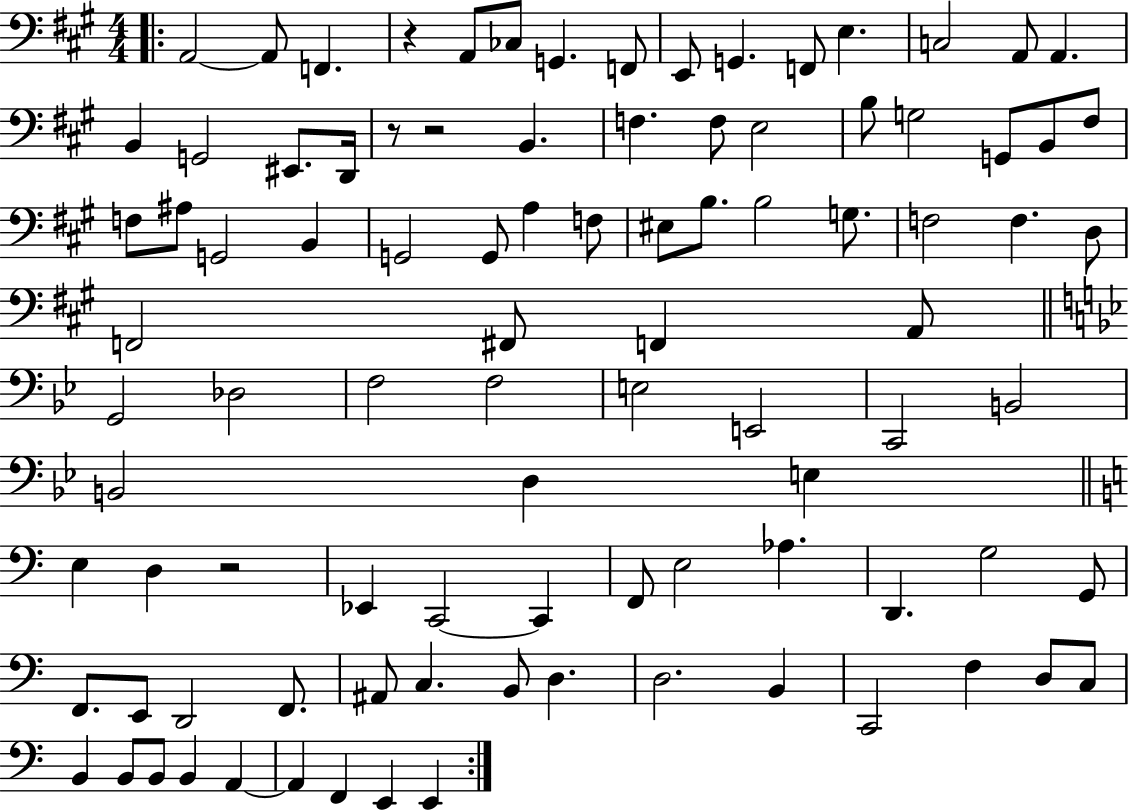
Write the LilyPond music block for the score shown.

{
  \clef bass
  \numericTimeSignature
  \time 4/4
  \key a \major
  \repeat volta 2 { \bar ".|:" a,2~ a,8 f,4. | r4 a,8 ces8 g,4. f,8 | e,8 g,4. f,8 e4. | c2 a,8 a,4. | \break b,4 g,2 eis,8. d,16 | r8 r2 b,4. | f4. f8 e2 | b8 g2 g,8 b,8 fis8 | \break f8 ais8 g,2 b,4 | g,2 g,8 a4 f8 | eis8 b8. b2 g8. | f2 f4. d8 | \break f,2 fis,8 f,4 a,8 | \bar "||" \break \key g \minor g,2 des2 | f2 f2 | e2 e,2 | c,2 b,2 | \break b,2 d4 e4 | \bar "||" \break \key c \major e4 d4 r2 | ees,4 c,2~ c,4 | f,8 e2 aes4. | d,4. g2 g,8 | \break f,8. e,8 d,2 f,8. | ais,8 c4. b,8 d4. | d2. b,4 | c,2 f4 d8 c8 | \break b,4 b,8 b,8 b,4 a,4~ | a,4 f,4 e,4 e,4 | }
}